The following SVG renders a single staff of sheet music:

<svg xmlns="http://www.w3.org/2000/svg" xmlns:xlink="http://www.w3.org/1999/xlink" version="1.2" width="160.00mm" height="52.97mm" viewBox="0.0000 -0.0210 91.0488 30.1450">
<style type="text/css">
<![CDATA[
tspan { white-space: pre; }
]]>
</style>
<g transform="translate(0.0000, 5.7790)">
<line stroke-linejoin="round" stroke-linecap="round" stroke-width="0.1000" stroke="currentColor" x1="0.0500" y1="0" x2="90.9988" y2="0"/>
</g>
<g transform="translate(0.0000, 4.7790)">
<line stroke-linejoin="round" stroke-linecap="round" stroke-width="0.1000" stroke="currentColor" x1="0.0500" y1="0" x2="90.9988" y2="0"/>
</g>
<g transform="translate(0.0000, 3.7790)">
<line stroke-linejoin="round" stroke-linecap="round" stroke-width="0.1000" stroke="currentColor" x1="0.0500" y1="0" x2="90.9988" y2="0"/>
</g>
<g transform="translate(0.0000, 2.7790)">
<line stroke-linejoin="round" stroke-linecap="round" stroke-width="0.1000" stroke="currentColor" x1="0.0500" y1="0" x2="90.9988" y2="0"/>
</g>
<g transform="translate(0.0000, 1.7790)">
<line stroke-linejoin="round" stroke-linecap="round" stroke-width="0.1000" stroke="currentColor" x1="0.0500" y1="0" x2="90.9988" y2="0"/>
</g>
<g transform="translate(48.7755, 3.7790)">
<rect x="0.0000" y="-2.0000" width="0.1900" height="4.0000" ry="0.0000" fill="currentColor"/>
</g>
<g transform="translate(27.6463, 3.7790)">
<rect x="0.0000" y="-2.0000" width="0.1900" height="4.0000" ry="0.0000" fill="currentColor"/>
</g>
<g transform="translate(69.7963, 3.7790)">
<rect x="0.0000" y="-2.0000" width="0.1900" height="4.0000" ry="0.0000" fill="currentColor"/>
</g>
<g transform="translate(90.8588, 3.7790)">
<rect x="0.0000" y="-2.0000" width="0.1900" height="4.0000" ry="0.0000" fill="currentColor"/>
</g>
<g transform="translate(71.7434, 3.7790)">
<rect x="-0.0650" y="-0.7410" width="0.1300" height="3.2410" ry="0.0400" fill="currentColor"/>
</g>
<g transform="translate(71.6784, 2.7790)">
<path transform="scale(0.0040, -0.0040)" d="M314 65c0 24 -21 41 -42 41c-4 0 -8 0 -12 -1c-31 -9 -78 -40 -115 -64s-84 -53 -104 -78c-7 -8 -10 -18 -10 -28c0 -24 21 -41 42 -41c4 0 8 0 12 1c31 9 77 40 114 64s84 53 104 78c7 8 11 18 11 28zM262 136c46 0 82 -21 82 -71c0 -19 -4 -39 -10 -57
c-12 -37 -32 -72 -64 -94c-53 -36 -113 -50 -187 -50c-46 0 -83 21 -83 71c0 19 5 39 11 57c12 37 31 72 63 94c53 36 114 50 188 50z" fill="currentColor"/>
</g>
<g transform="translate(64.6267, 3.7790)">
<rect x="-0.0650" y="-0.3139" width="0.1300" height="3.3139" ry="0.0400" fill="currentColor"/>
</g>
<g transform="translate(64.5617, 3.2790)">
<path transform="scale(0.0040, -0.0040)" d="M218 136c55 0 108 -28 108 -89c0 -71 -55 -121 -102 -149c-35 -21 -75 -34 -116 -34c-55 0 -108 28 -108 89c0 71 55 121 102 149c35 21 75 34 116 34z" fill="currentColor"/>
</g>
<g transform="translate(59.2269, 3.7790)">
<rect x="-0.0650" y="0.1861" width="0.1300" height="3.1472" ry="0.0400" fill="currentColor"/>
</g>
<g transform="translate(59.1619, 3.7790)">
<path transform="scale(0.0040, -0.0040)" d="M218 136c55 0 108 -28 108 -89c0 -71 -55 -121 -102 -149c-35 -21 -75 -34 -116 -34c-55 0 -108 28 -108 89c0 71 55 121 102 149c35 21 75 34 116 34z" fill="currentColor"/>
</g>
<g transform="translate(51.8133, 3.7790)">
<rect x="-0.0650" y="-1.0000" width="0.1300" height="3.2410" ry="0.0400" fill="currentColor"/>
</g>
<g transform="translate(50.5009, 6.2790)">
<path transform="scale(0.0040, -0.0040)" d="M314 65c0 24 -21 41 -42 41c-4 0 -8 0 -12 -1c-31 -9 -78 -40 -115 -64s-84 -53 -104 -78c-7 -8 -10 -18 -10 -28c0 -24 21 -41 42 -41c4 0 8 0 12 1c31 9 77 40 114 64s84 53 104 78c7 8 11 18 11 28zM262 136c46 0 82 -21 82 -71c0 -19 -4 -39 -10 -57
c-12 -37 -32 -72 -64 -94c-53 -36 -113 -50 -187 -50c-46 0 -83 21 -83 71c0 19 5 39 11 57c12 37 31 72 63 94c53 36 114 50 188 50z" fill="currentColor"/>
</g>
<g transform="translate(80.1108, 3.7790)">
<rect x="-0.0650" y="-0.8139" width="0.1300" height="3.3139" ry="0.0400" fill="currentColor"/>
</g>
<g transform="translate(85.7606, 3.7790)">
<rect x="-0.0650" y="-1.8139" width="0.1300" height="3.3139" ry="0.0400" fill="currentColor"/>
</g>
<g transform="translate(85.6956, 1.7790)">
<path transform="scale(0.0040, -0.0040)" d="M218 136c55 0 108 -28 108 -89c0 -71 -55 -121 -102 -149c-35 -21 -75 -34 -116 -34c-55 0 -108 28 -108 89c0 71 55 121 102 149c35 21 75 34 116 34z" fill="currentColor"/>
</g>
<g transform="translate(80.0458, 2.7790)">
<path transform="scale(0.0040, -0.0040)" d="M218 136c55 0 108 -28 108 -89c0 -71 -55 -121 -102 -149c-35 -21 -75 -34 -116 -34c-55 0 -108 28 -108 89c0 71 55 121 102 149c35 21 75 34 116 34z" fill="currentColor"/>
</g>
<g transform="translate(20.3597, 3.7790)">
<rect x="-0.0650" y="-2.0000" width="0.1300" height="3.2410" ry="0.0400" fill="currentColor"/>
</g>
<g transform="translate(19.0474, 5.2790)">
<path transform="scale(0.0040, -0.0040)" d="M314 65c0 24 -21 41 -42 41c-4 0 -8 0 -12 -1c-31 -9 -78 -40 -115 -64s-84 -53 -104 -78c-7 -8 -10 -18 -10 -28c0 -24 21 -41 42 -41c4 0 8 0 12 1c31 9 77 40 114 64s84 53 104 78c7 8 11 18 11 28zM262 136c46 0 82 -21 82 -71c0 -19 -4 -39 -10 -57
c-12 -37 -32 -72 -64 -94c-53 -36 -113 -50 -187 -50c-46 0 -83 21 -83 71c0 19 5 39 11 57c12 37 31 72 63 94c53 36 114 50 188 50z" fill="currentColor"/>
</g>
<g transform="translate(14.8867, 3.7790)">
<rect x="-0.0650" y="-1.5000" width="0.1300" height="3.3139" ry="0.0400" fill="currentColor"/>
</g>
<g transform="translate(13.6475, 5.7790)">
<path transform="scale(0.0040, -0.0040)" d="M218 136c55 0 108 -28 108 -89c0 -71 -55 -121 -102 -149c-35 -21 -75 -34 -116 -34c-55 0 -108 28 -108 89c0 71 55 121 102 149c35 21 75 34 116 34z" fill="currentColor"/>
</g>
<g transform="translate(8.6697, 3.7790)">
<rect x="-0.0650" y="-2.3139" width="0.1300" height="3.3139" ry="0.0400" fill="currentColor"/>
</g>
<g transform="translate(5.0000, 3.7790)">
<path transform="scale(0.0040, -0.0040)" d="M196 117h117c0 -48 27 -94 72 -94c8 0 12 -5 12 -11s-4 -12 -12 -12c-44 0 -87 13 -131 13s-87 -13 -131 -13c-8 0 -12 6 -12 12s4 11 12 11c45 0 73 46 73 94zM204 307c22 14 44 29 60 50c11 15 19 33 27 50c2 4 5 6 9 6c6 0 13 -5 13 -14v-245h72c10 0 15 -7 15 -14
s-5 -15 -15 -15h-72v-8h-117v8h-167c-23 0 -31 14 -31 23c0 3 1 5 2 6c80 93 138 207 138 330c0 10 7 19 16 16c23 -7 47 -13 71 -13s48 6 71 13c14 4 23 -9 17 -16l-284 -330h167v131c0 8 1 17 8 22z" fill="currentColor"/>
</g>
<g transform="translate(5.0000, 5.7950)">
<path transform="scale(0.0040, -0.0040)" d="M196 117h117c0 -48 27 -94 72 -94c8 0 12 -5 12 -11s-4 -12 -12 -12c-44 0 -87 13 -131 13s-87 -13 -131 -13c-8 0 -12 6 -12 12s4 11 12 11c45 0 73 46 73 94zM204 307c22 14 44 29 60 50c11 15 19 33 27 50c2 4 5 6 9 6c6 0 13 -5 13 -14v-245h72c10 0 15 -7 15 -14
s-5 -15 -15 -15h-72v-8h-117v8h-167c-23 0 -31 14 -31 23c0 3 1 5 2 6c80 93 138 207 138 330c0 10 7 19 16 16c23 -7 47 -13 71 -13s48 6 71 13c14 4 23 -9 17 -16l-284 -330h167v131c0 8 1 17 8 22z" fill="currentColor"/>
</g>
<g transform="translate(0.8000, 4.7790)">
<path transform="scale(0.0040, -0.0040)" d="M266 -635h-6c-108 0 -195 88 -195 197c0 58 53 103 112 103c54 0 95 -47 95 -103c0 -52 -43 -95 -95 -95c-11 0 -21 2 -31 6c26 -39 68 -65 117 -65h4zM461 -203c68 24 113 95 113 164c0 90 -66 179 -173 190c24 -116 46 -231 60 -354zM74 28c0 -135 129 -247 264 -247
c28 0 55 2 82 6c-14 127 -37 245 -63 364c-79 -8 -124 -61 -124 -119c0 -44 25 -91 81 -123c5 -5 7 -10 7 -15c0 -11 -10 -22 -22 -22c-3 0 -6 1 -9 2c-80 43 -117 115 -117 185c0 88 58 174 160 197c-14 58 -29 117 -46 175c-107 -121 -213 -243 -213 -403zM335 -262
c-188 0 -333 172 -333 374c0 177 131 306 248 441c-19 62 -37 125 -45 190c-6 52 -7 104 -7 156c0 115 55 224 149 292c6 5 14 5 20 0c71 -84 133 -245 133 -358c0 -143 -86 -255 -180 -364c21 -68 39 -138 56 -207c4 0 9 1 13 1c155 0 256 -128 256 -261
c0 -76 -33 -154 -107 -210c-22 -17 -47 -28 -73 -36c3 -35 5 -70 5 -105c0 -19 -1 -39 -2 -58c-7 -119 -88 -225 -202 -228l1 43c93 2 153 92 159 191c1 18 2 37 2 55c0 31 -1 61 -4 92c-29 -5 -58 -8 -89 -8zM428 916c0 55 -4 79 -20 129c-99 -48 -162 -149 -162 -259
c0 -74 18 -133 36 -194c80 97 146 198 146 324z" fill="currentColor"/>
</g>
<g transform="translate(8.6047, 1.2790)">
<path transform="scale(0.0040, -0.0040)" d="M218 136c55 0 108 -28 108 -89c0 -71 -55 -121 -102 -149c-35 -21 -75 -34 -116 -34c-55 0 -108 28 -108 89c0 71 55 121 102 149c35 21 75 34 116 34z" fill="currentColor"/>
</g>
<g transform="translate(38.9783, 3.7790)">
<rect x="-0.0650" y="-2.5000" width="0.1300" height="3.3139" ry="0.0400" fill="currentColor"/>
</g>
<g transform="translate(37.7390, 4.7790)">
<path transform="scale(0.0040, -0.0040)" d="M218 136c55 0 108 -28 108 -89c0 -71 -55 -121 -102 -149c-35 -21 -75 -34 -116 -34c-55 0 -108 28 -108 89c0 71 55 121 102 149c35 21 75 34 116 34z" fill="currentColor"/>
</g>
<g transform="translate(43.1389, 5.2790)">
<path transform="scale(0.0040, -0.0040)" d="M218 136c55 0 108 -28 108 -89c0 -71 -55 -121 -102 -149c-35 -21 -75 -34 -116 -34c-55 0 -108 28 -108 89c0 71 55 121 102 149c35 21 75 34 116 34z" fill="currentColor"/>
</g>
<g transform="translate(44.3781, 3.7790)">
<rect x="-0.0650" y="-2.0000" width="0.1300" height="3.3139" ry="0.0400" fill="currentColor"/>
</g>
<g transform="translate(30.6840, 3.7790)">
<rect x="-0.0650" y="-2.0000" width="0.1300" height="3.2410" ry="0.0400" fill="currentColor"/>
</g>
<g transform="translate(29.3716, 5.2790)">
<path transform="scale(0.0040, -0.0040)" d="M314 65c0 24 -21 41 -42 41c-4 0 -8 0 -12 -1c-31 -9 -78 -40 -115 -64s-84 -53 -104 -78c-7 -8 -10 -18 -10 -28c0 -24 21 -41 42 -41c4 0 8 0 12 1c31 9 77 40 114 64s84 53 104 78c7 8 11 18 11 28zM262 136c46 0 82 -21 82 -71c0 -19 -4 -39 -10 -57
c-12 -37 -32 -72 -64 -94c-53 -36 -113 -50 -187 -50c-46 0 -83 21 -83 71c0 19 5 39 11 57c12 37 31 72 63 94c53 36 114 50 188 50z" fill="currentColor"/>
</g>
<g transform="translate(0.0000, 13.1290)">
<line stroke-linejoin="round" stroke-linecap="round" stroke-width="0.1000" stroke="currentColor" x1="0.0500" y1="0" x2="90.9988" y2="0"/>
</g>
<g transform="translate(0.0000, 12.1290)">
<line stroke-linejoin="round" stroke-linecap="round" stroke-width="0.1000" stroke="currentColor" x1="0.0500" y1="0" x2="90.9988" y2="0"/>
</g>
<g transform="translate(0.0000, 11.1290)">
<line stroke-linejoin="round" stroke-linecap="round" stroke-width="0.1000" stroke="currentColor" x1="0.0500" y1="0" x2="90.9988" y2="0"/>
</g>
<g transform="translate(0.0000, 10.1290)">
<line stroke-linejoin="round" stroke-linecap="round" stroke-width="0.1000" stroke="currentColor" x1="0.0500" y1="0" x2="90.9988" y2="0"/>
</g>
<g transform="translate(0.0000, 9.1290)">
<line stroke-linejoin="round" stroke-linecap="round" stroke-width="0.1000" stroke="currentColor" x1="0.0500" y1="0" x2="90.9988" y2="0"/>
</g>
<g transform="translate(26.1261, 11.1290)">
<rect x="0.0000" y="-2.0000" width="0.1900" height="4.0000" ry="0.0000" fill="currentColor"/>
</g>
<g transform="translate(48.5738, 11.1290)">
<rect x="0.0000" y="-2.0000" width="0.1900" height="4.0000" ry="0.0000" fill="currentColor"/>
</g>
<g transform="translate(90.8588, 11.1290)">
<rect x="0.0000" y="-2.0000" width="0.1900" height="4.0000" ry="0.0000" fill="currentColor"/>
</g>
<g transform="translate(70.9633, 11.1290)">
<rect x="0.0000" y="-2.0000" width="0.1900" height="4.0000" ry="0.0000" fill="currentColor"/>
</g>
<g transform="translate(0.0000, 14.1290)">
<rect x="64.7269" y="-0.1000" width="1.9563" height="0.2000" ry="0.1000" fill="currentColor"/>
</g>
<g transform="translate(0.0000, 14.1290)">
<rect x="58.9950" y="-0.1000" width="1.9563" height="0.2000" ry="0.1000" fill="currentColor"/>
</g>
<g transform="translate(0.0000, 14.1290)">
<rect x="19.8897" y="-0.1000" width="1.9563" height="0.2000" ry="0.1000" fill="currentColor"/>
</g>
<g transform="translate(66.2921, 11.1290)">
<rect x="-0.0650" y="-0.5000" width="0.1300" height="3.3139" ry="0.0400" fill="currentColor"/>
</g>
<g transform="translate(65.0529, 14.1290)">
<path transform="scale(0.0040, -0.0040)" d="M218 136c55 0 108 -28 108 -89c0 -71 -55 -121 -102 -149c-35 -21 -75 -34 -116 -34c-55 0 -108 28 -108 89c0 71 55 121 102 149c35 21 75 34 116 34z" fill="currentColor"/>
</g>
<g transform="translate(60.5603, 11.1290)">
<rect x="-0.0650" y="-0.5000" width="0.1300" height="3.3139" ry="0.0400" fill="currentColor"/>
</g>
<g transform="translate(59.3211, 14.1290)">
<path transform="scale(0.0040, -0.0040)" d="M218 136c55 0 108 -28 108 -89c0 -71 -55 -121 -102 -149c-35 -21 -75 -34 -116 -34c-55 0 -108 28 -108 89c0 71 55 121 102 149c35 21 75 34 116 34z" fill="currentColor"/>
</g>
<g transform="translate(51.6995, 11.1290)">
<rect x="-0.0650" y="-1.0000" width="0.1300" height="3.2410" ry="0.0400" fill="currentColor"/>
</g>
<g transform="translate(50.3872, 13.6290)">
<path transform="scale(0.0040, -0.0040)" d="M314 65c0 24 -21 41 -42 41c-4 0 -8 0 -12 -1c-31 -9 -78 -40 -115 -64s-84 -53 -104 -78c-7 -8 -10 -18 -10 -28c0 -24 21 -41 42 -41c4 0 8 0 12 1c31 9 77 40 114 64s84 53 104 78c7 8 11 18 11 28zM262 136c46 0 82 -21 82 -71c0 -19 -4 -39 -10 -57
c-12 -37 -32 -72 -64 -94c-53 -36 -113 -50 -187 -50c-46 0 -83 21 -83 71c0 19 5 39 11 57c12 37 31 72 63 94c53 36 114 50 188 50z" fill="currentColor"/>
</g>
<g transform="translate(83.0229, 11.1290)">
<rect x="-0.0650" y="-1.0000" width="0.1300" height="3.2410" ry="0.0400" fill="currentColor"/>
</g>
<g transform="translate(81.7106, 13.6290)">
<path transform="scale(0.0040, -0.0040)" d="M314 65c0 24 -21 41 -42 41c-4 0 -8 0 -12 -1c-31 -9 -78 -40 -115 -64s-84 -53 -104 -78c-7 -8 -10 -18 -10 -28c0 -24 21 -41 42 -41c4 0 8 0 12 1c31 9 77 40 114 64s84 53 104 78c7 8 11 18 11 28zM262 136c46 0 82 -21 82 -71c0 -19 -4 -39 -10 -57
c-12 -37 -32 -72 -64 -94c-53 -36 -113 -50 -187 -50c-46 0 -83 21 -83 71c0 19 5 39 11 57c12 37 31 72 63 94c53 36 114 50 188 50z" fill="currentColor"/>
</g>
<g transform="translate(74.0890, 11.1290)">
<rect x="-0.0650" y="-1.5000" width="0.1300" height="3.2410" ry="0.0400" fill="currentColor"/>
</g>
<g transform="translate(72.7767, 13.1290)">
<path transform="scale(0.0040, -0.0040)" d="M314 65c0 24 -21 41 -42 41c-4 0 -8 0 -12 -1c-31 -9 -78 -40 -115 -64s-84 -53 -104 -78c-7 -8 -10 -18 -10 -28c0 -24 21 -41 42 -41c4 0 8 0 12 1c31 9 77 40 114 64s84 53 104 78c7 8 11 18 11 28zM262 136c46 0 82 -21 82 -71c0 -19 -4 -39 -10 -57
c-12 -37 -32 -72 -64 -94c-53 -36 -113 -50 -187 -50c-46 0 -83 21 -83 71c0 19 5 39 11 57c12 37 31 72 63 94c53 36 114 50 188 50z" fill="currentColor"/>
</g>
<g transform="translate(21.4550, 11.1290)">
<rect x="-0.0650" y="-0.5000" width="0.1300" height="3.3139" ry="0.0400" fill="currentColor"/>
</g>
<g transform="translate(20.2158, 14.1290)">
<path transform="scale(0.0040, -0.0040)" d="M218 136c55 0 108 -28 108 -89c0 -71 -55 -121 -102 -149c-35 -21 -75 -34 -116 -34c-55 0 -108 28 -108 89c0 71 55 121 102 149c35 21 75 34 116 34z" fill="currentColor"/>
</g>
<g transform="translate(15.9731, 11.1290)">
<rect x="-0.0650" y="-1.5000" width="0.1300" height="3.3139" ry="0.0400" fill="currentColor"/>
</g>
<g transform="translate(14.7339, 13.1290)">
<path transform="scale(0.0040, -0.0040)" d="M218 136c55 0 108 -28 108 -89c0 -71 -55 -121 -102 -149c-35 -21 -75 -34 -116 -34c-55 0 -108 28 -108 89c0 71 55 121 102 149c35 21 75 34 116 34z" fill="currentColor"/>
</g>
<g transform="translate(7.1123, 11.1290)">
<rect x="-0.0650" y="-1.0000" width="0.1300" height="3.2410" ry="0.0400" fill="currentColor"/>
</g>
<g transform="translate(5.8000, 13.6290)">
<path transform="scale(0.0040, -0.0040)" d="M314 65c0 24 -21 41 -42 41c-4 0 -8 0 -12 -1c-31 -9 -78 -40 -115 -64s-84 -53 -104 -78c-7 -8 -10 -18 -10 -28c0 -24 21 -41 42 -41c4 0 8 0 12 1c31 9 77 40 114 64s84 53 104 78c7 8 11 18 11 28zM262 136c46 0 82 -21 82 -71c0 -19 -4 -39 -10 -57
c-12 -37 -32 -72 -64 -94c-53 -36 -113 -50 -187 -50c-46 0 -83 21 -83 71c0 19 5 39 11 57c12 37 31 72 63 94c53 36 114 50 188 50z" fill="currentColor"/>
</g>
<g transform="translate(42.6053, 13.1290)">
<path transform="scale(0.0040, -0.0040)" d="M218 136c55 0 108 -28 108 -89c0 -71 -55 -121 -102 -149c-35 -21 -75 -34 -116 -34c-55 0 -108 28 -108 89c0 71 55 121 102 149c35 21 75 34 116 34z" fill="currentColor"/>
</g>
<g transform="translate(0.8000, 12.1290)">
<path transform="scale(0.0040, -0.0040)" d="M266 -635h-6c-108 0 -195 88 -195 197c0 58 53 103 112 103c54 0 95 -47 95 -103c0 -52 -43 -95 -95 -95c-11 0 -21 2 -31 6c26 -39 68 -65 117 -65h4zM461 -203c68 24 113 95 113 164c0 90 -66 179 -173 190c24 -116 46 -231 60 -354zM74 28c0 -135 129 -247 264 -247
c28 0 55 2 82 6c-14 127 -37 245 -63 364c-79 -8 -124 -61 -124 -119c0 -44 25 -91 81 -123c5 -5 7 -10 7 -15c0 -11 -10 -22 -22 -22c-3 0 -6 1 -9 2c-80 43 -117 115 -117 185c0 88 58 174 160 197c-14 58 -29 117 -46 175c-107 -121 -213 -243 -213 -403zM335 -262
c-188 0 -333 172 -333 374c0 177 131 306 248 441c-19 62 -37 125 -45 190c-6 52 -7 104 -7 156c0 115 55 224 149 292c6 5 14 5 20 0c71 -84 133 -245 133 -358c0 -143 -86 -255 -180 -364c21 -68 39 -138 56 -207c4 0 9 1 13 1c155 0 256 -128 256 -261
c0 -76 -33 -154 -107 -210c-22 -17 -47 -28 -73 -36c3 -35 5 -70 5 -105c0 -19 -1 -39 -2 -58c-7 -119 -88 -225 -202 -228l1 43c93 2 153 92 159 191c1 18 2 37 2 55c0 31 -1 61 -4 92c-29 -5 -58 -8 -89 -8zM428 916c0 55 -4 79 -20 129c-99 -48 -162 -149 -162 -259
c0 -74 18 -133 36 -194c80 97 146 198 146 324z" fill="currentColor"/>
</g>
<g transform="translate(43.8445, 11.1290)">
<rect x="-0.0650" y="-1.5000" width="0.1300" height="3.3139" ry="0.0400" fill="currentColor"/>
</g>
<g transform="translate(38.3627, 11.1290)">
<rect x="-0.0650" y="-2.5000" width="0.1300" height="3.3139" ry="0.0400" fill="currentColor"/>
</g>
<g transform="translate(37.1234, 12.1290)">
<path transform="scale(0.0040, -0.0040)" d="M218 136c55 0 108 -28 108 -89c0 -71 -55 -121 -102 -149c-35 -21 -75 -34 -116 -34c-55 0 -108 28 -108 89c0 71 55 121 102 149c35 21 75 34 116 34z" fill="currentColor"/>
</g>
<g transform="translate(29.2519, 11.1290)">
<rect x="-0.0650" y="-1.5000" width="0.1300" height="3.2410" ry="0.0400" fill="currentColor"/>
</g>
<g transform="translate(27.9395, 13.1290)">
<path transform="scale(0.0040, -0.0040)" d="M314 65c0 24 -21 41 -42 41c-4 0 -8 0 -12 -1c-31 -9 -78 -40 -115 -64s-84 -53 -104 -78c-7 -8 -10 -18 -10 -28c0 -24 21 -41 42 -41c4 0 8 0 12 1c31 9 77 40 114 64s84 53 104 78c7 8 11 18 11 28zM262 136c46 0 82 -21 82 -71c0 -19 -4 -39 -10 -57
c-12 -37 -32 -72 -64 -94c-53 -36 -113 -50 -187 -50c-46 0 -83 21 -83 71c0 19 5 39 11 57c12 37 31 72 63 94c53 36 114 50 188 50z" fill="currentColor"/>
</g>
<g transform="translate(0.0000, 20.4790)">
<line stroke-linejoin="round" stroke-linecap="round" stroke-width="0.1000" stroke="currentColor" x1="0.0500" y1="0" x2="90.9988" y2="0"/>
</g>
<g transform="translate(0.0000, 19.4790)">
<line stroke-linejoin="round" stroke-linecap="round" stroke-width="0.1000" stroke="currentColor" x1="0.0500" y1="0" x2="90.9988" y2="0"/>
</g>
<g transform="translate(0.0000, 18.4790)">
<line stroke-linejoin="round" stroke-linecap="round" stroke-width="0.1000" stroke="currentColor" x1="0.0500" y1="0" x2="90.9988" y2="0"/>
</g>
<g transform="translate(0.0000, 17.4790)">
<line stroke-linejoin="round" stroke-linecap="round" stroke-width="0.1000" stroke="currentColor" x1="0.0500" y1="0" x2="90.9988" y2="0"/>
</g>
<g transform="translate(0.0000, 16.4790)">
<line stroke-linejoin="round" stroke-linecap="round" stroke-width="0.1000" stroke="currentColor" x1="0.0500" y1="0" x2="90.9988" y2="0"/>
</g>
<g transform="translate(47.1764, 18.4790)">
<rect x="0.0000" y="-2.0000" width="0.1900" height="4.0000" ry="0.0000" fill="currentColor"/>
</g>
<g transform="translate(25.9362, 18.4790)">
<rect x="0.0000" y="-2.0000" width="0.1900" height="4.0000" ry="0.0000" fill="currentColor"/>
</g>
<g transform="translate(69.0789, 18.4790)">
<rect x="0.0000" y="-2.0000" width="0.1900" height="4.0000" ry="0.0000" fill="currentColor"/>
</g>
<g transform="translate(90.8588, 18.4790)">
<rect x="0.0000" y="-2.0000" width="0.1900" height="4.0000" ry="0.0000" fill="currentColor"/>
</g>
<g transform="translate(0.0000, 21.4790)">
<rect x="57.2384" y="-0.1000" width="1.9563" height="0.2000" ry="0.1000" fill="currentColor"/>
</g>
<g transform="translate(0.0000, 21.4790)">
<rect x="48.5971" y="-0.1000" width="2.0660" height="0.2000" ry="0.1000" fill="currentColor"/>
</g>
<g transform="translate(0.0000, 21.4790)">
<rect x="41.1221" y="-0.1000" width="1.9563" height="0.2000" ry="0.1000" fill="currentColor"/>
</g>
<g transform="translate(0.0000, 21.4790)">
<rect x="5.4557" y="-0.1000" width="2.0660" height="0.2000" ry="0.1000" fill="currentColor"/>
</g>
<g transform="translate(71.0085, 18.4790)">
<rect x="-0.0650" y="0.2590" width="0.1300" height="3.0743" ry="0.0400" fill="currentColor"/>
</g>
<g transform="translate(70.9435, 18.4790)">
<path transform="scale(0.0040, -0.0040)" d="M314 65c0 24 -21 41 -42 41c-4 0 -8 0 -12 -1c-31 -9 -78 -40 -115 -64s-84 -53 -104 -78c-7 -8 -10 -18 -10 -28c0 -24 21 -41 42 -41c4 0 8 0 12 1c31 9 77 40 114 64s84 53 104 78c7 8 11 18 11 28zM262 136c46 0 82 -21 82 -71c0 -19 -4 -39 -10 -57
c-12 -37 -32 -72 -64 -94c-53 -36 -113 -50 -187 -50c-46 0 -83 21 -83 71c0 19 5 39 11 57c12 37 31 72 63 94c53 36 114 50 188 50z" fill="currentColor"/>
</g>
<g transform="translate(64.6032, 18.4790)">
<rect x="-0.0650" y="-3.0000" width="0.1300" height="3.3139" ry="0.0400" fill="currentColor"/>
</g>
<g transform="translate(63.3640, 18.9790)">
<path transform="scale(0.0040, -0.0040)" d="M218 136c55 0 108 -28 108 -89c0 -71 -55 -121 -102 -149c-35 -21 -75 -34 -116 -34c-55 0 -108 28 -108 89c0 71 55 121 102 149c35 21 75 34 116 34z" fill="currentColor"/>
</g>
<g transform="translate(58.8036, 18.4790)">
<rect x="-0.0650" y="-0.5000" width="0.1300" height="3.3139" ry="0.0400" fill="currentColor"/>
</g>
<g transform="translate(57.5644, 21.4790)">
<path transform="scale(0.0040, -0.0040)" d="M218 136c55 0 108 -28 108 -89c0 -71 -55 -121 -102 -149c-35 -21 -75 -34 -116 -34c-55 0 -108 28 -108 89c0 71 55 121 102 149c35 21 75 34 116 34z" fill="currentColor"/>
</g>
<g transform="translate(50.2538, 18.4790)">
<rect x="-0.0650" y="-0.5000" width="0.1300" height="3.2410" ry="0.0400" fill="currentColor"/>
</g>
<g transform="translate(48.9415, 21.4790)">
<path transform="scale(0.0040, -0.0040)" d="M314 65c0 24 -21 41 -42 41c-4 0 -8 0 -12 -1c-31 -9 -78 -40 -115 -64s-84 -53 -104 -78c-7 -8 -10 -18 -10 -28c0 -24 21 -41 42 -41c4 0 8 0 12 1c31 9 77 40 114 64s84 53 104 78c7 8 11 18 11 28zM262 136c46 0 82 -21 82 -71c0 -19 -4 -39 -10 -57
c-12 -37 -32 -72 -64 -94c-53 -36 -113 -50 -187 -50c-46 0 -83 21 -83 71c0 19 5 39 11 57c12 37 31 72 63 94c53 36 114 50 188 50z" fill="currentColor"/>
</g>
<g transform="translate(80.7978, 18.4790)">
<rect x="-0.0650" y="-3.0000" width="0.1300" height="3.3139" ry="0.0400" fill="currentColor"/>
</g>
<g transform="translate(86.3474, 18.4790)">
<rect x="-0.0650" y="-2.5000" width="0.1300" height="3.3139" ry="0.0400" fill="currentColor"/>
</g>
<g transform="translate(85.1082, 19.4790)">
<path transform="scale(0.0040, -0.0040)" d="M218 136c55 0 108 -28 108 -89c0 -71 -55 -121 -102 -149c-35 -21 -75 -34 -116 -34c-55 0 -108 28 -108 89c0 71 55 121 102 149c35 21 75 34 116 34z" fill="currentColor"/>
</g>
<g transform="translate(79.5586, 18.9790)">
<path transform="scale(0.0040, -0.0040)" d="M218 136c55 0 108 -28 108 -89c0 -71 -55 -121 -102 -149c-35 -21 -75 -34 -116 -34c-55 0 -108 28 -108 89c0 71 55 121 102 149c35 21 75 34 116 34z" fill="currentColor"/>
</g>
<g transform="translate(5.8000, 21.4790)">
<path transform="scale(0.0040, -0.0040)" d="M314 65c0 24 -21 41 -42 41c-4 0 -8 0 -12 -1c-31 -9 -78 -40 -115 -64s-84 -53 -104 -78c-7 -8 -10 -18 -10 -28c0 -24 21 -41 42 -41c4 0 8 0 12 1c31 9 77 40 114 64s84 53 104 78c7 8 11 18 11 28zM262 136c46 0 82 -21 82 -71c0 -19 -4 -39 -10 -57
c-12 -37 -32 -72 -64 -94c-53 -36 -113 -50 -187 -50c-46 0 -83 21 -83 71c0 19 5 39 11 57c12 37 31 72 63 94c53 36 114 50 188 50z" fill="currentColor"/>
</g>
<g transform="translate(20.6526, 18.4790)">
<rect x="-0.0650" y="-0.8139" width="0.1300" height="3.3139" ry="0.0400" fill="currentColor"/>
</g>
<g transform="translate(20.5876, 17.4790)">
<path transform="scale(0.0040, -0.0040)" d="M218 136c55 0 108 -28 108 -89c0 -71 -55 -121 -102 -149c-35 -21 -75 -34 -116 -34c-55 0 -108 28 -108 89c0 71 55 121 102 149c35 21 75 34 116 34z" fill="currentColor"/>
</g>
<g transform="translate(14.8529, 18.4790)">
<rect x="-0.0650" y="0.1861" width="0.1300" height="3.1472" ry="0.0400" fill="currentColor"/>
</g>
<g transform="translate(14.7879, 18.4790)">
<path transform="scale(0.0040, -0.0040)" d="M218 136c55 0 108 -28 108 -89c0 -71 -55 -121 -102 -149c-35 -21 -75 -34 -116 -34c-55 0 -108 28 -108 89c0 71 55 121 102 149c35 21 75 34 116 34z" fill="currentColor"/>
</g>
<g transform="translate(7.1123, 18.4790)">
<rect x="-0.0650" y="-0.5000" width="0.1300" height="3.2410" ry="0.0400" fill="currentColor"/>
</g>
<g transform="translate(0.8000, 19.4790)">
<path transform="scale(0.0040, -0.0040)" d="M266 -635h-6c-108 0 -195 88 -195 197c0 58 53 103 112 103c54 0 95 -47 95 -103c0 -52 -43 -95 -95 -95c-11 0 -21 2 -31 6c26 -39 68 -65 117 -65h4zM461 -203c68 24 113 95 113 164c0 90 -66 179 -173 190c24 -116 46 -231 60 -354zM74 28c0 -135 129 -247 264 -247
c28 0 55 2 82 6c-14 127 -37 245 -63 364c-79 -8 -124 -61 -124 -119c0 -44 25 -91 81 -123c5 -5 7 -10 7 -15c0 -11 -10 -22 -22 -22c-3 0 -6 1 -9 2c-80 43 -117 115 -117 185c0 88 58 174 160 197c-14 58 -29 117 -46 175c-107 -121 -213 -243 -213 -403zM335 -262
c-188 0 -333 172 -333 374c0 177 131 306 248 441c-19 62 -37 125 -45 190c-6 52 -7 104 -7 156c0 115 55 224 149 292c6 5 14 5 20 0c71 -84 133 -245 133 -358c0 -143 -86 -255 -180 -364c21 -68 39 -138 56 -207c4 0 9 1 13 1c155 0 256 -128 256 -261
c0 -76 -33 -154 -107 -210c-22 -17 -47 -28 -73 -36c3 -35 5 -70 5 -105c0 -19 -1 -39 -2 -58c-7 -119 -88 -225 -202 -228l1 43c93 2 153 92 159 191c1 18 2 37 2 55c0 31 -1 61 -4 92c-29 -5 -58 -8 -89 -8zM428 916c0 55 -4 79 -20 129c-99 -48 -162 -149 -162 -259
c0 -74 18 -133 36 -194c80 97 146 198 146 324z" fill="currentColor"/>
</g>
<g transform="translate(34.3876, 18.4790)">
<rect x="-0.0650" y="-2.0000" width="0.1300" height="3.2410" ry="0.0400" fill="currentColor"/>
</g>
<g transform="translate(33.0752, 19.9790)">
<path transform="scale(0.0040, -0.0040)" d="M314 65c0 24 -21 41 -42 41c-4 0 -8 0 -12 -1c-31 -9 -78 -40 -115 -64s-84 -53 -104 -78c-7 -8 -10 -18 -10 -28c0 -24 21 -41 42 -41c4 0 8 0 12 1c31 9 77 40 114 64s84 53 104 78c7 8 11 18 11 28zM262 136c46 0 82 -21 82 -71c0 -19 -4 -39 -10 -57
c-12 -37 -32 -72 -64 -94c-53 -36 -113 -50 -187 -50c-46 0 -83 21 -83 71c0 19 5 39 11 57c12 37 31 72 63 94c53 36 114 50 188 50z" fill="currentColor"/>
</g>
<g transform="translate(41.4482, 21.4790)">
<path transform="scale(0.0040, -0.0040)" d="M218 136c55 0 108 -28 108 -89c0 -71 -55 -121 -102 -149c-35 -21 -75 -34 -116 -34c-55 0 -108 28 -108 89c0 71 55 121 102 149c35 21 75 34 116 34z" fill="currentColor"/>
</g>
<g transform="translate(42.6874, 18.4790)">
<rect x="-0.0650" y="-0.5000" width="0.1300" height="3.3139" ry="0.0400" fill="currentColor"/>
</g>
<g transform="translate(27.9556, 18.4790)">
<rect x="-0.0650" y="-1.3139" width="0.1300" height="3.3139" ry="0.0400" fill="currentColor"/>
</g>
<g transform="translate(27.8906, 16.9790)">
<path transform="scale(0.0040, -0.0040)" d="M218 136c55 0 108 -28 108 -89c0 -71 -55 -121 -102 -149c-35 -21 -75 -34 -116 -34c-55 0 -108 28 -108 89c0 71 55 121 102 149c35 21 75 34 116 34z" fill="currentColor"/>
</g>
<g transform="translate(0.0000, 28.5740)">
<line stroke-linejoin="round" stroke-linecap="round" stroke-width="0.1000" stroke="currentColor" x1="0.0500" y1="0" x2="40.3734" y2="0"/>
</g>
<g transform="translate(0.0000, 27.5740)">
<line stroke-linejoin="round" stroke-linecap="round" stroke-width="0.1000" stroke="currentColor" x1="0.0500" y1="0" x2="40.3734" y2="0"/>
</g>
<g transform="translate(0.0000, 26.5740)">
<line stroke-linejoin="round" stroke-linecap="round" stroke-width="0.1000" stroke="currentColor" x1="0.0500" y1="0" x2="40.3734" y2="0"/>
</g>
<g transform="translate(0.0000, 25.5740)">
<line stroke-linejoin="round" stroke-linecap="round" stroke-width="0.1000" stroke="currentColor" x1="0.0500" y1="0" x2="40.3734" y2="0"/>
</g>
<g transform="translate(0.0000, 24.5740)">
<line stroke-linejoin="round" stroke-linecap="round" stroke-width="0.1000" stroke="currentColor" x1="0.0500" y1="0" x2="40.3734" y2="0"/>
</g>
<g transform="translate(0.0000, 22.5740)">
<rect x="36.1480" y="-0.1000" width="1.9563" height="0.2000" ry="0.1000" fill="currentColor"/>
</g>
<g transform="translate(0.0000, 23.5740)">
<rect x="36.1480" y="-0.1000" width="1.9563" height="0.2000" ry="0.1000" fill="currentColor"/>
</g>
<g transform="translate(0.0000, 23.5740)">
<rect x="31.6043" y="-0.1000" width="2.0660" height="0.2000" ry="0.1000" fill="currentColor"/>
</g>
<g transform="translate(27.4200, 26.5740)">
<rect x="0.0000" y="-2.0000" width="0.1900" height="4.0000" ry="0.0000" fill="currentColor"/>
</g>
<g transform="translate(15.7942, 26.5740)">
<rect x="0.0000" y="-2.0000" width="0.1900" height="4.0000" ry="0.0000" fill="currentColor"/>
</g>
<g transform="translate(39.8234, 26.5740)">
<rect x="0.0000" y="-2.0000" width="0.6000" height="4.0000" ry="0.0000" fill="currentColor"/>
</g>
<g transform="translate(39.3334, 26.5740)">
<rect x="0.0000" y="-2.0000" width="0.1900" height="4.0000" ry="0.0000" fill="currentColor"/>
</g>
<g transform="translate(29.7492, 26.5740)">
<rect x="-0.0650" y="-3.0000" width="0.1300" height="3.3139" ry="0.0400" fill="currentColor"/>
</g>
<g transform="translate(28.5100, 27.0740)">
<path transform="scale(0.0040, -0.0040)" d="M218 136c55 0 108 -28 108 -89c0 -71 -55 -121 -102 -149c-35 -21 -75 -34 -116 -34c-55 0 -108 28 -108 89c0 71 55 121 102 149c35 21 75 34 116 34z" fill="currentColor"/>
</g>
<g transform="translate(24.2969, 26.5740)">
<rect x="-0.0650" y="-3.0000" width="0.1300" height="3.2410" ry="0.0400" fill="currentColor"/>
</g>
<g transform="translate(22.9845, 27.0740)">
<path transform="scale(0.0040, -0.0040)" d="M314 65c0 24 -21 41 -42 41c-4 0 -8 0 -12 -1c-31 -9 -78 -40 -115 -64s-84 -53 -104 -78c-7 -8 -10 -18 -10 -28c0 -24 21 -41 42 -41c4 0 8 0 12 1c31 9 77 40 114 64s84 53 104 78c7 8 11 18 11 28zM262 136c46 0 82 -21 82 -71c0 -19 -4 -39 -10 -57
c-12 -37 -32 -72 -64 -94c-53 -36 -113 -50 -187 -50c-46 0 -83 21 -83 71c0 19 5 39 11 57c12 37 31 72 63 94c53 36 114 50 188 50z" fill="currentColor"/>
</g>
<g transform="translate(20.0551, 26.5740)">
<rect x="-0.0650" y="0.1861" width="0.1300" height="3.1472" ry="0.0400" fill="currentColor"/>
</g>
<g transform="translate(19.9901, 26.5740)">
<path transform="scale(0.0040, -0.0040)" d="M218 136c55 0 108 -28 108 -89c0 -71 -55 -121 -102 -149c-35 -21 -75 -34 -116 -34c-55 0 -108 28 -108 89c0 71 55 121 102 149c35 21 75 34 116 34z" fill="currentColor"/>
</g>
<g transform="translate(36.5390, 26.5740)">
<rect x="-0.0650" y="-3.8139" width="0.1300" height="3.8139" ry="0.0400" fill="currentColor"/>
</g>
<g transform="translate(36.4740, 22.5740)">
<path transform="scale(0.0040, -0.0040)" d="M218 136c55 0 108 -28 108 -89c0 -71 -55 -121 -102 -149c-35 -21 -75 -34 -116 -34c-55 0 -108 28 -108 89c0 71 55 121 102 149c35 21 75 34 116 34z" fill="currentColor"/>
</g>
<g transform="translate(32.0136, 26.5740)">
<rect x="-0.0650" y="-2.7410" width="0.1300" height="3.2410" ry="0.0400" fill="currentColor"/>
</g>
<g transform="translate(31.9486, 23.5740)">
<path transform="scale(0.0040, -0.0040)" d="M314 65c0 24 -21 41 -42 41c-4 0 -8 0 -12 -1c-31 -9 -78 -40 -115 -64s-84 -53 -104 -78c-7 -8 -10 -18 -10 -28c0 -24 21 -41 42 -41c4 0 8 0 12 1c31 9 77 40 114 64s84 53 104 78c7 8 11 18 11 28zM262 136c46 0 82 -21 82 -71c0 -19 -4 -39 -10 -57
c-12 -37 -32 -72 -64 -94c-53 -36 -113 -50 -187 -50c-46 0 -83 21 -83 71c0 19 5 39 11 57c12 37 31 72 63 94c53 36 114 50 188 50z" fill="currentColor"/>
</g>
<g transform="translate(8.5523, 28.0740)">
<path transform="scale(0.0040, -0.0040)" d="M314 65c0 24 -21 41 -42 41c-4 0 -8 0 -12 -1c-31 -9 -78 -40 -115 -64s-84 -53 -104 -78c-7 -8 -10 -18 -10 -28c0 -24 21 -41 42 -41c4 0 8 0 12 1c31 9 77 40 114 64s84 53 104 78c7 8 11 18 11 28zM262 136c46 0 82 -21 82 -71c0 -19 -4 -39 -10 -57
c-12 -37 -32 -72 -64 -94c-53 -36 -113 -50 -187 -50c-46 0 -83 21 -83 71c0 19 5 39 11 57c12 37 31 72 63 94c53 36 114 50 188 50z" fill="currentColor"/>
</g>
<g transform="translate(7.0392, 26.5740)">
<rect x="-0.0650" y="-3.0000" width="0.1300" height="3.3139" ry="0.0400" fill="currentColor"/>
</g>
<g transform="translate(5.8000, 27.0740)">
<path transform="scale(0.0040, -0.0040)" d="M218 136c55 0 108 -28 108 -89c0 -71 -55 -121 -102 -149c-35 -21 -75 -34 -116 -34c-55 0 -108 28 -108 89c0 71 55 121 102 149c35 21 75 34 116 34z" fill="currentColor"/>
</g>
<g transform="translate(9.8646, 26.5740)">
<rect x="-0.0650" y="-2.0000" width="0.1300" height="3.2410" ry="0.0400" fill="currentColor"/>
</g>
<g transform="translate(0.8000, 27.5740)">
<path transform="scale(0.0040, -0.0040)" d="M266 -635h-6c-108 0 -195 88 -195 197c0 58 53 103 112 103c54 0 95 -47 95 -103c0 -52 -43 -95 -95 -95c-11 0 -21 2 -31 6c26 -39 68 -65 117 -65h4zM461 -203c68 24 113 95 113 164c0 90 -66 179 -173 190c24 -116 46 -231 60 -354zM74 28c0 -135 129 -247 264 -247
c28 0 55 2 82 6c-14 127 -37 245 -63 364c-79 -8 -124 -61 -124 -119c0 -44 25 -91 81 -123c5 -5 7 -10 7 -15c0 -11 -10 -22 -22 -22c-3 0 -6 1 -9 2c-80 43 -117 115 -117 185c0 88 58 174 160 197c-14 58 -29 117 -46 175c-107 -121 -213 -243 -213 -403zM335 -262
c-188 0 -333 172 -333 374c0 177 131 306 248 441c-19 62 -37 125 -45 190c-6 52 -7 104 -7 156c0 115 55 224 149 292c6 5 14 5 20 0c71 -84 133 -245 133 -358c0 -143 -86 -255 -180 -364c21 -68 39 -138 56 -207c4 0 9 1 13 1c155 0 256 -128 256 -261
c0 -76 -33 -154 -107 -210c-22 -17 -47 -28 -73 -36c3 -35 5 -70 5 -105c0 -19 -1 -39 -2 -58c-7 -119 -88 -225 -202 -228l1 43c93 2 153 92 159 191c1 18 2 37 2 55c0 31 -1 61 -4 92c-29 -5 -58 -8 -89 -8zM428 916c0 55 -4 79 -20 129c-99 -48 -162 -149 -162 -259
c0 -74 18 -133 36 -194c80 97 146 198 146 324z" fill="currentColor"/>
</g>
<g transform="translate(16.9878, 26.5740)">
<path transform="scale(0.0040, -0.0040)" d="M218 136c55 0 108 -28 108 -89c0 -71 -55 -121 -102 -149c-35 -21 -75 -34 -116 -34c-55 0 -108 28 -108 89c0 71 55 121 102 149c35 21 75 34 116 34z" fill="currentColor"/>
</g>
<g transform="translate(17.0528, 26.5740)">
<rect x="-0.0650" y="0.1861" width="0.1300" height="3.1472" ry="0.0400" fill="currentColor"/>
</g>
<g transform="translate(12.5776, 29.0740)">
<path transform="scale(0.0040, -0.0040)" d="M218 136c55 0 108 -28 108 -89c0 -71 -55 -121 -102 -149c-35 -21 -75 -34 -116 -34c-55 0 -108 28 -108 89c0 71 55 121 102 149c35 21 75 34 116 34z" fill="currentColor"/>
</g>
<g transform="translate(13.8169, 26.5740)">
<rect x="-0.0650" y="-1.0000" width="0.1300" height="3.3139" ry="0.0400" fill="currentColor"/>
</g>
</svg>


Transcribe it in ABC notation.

X:1
T:
M:4/4
L:1/8
K:C
g2 E2 F4 | F4 G2 F2 | D4 B2 c2 | d4 d2 f2 |
D4 E2 C2 | E4 G2 E2 | D4 C2 C2 | E4 D4 |
C4 B2 d2 | e2 F4 C2 | C4 C2 A2 | B4 A2 G2 |
A2 F4 D2 | B2 B2 A4 | A2 a4 c'2 |]